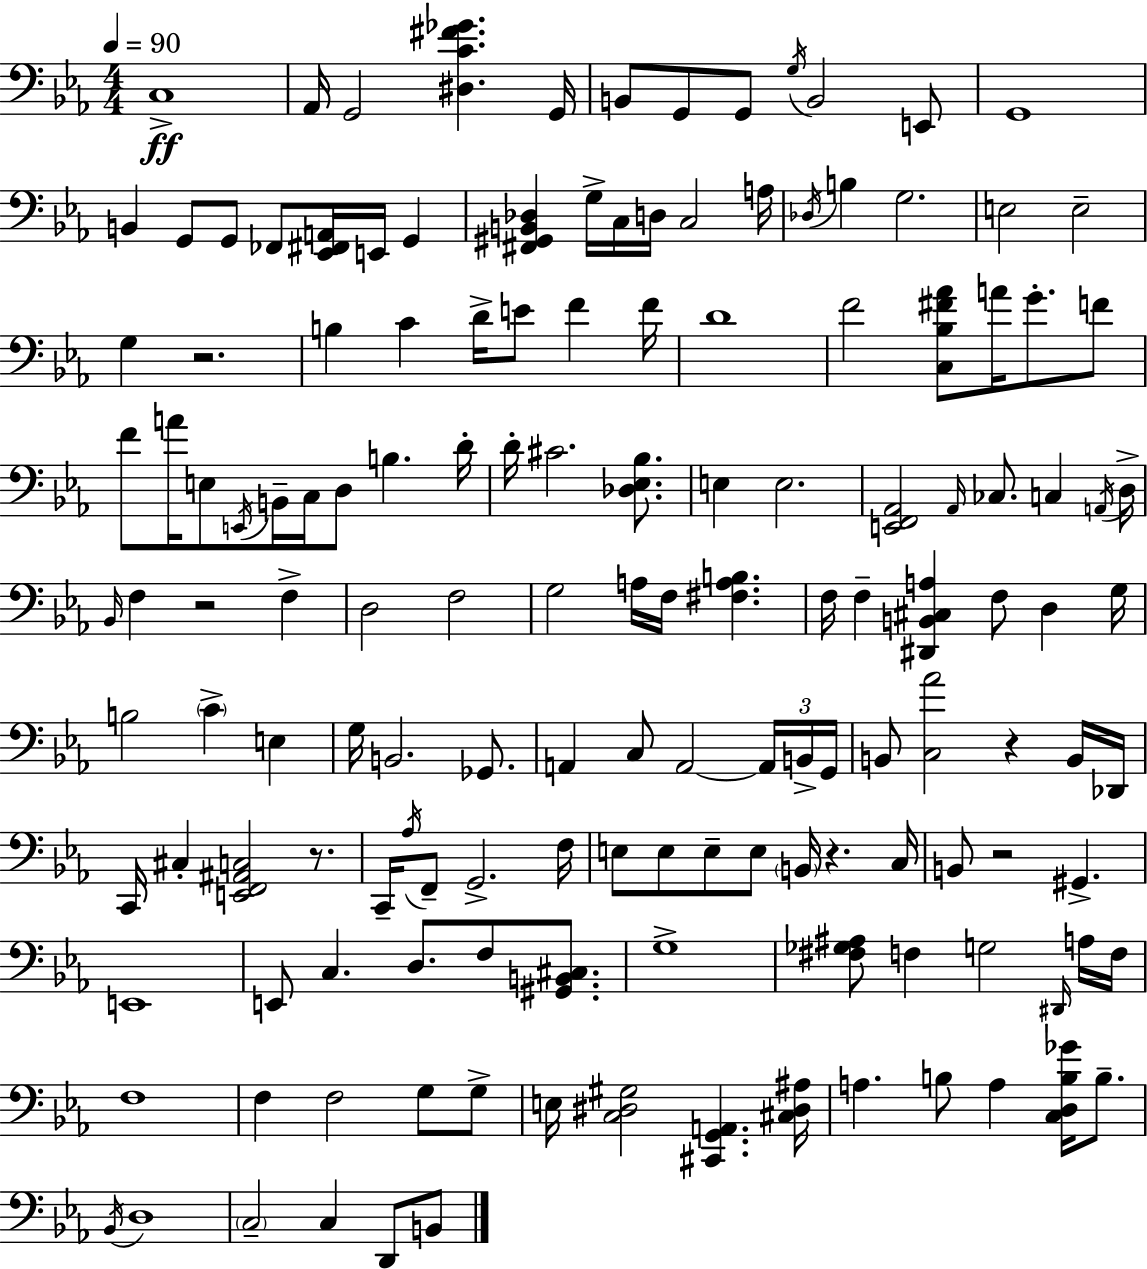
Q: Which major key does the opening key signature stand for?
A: Eb major